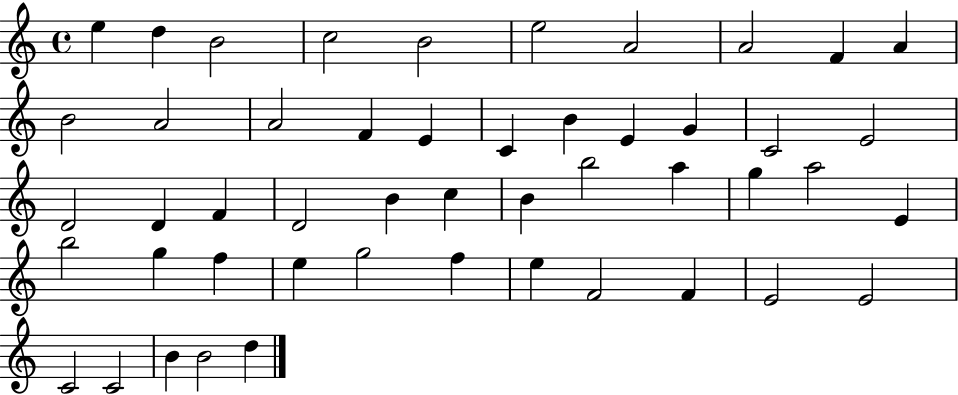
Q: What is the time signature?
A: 4/4